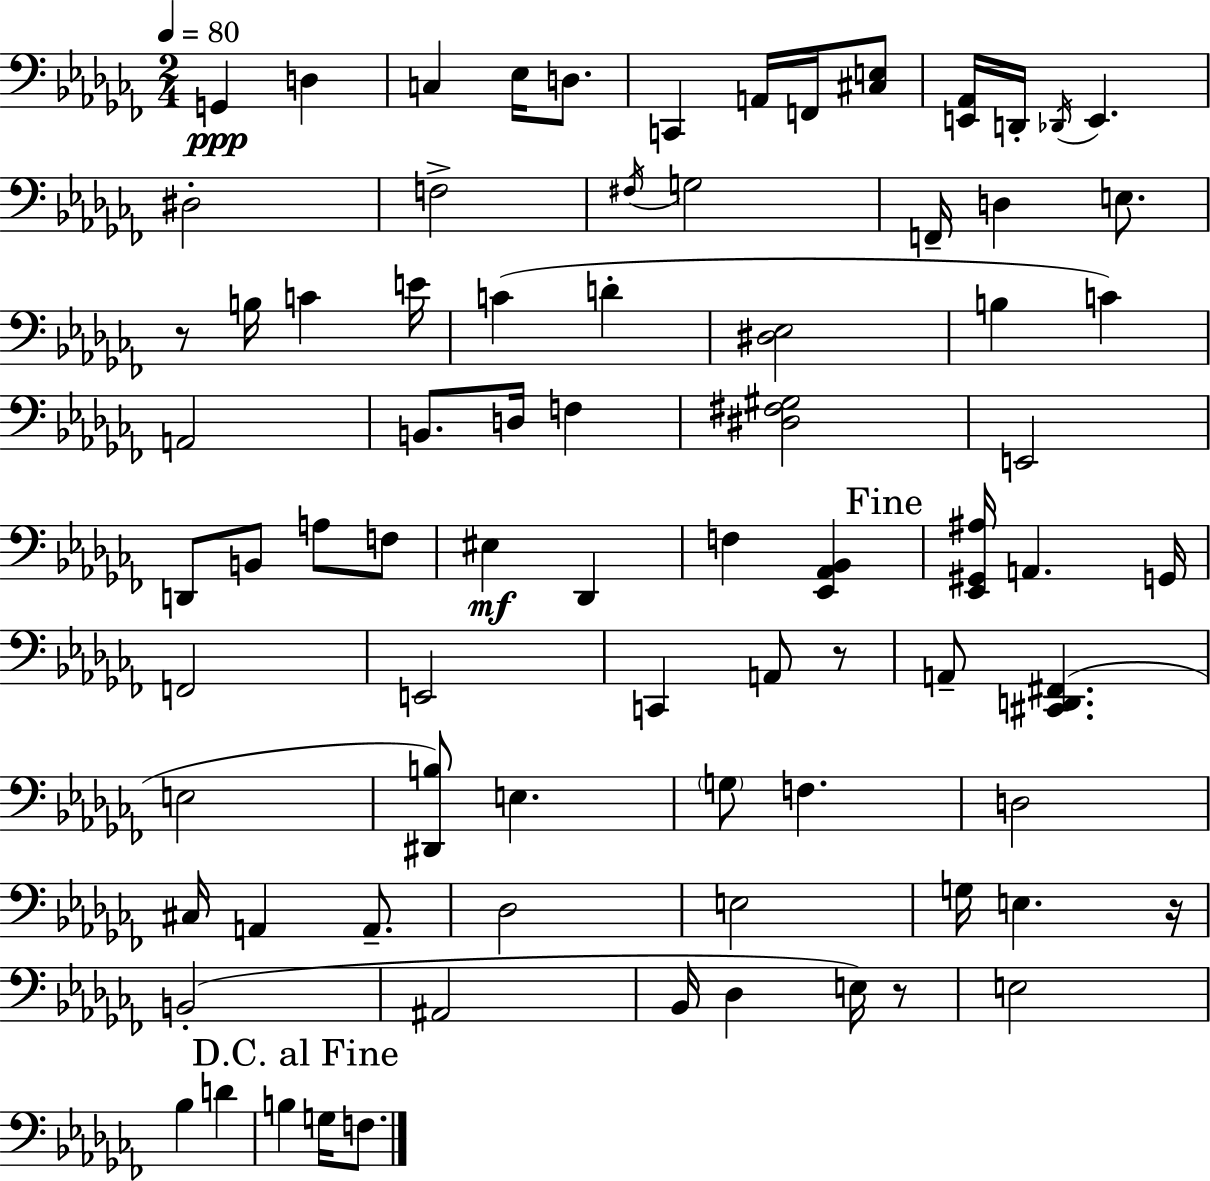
{
  \clef bass
  \numericTimeSignature
  \time 2/4
  \key aes \minor
  \tempo 4 = 80
  g,4\ppp d4 | c4 ees16 d8. | c,4 a,16 f,16 <cis e>8 | <e, aes,>16 d,16-. \acciaccatura { des,16 } e,4. | \break dis2-. | f2-> | \acciaccatura { fis16 } g2 | f,16-- d4 e8. | \break r8 b16 c'4 e'16 | c'4( d'4-. | <dis ees>2 | b4 c'4) | \break a,2 | b,8. d16 f4 | <dis fis gis>2 | e,2 | \break d,8 b,8 a8 f8 | eis4\mf des,4 | f4 <ees, aes, bes,>4 | \once \override Score.RehearsalMark.break-visibility = #begin-of-line-invisible \once \override Score.RehearsalMark.self-alignment-X = #RIGHT \mark "Fine" <ees, gis, ais>16 a,4. g,16 | \break f,2 | e,2 | c,4 a,8 r8 | a,8-- <cis, d, fis,>4.( | \break e2 | <dis, b>8) e4. | \parenthesize g8 f4. | d2 | \break cis16 a,4 a,8.-- | des2 | e2 | g16 e4. r16 | \break b,2-.( | ais,2 | bes,16 des4 e16) r8 | e2 | \break bes4 d'4 | b4 g16 f8. | \once \override Score.RehearsalMark.break-visibility = #begin-of-line-invisible \once \override Score.RehearsalMark.self-alignment-X = #RIGHT \mark "D.C. al Fine" \bar "|."
}